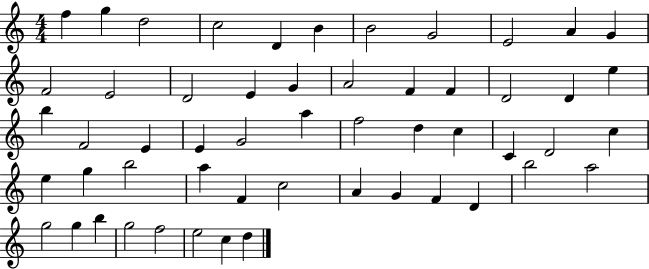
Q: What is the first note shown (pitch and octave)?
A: F5